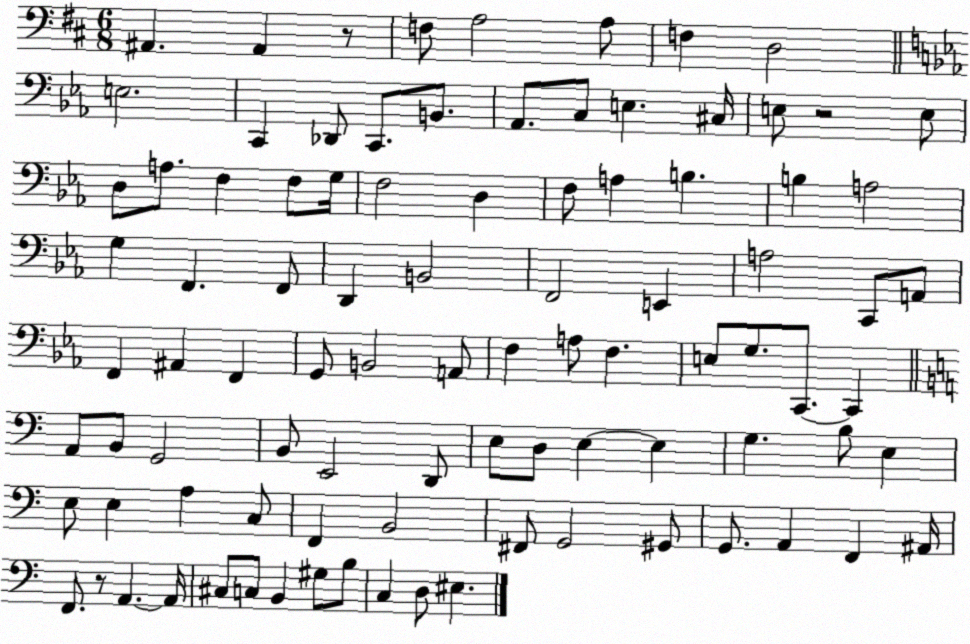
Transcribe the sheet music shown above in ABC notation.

X:1
T:
M:6/8
L:1/8
K:D clef=bass
^A,,3 ^A,,2 z | =F, A,4 A, | =F,2 D,4 ||
K:Eb clef=bass
=E,6 | C,,2 _D,, C,,3/2 =B,,3/2 | A,,3/2 C, =E,3 ^C,/2 | =E, z4 =E, |
D, =A,3/2 F,2 F, G,/2 | F,4 D,2 | F, =A,2 =B,3 | =B,2 =A,4 |
G,2 F,,3 F,, | D,,2 =B,,4 | F,,4 =E,,2 | =A,4 C,, =A,, |
F,,2 ^A,,2 F,,2 | G,, =B,,4 =A,, | F,2 =A, F,3 | =E, G,3/2 C,,3/2- C,,2 ||
K:Am clef=bass
A,, B,, G,,4 | B,, E,,4 D,, | E, D, E,2- E,2 | G,3 B, E,2 |
E, E,2 A,2 C, | F,,2 B,,4 | ^F,, G,,4 ^G,, | G,,3/2 A,,2 F,,2 ^A,,/2 |
F,,3/2 z A,,3- A,,/2 | ^C, =C, B,,2 ^G, B, | C,2 D, ^E,3 |]